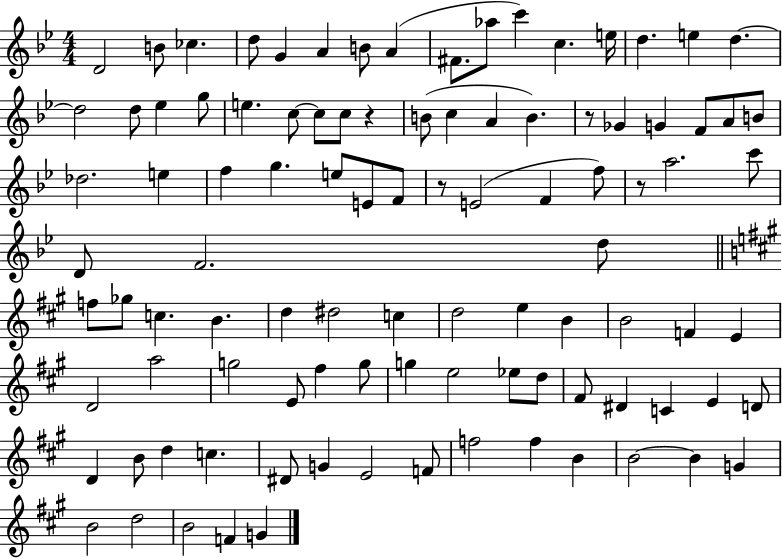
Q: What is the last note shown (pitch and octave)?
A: G4